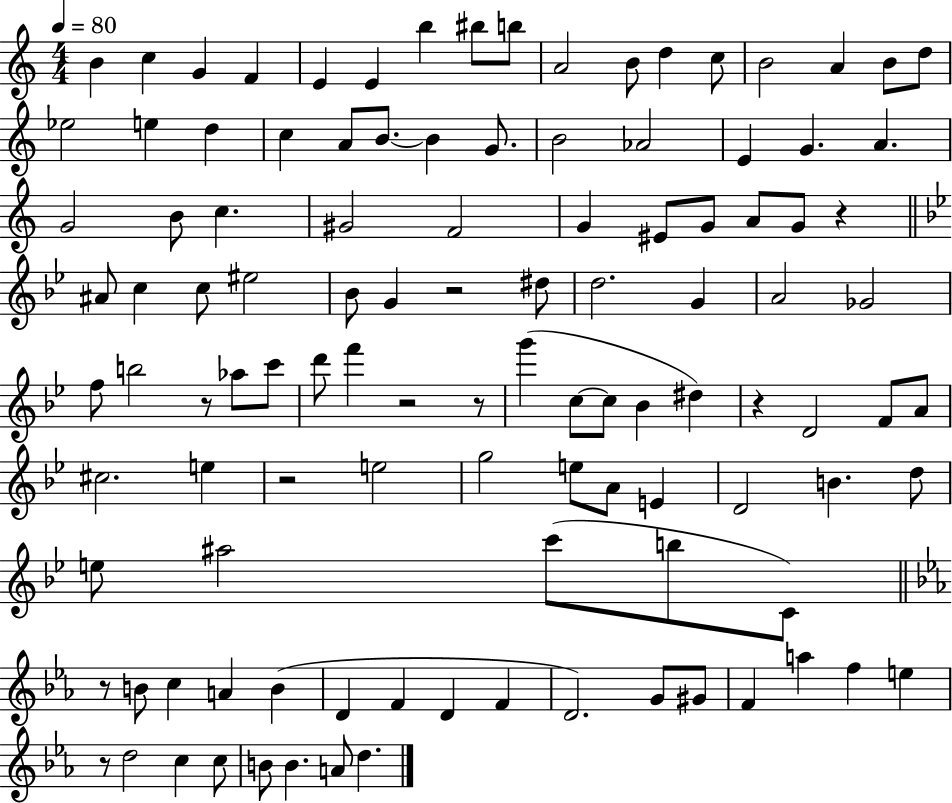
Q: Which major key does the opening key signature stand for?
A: C major